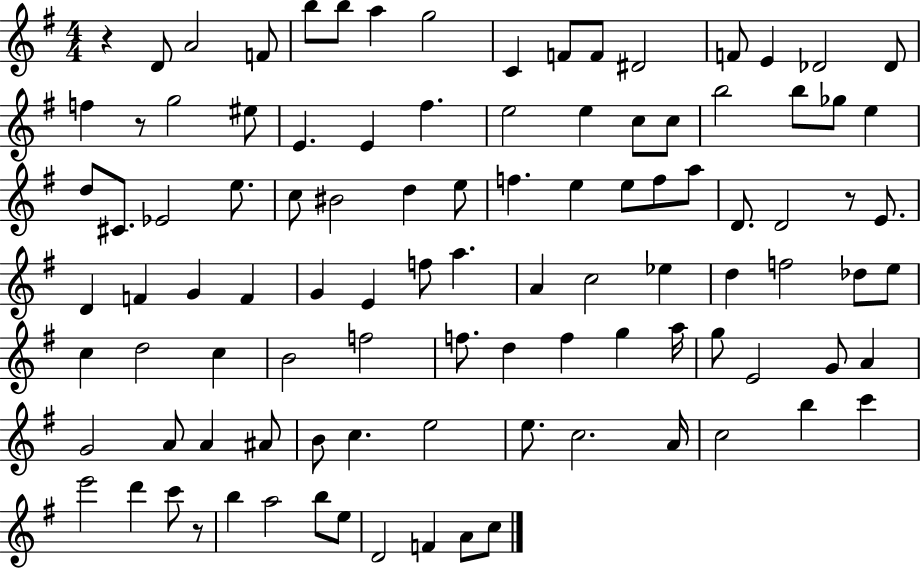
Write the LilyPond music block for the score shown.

{
  \clef treble
  \numericTimeSignature
  \time 4/4
  \key g \major
  r4 d'8 a'2 f'8 | b''8 b''8 a''4 g''2 | c'4 f'8 f'8 dis'2 | f'8 e'4 des'2 des'8 | \break f''4 r8 g''2 eis''8 | e'4. e'4 fis''4. | e''2 e''4 c''8 c''8 | b''2 b''8 ges''8 e''4 | \break d''8 cis'8. ees'2 e''8. | c''8 bis'2 d''4 e''8 | f''4. e''4 e''8 f''8 a''8 | d'8. d'2 r8 e'8. | \break d'4 f'4 g'4 f'4 | g'4 e'4 f''8 a''4. | a'4 c''2 ees''4 | d''4 f''2 des''8 e''8 | \break c''4 d''2 c''4 | b'2 f''2 | f''8. d''4 f''4 g''4 a''16 | g''8 e'2 g'8 a'4 | \break g'2 a'8 a'4 ais'8 | b'8 c''4. e''2 | e''8. c''2. a'16 | c''2 b''4 c'''4 | \break e'''2 d'''4 c'''8 r8 | b''4 a''2 b''8 e''8 | d'2 f'4 a'8 c''8 | \bar "|."
}